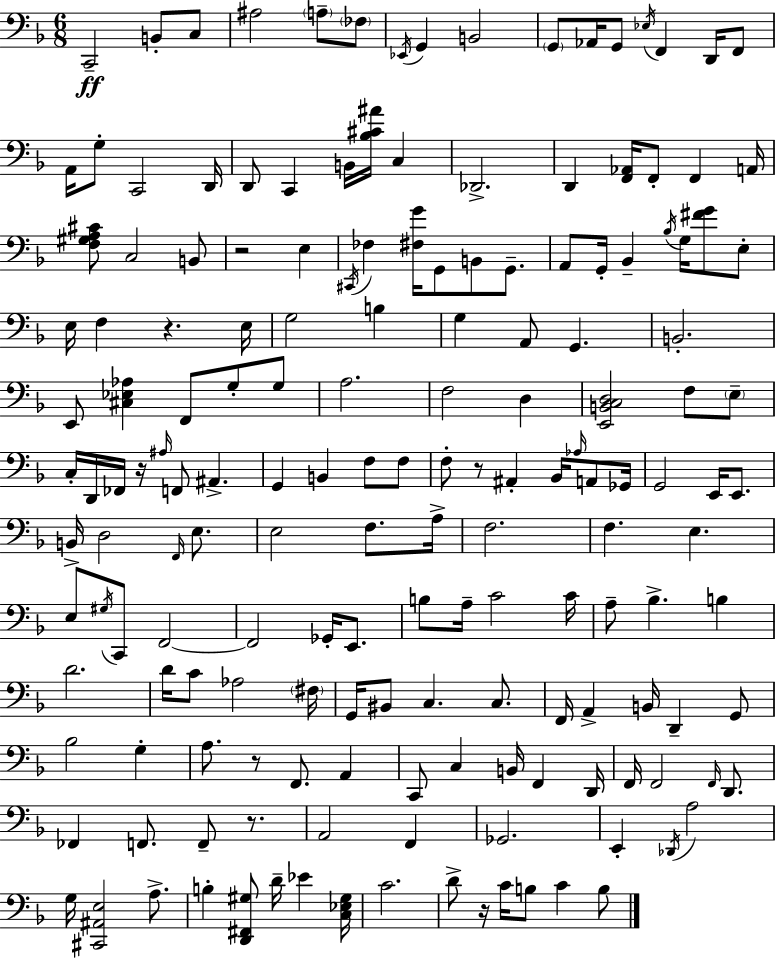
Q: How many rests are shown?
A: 7